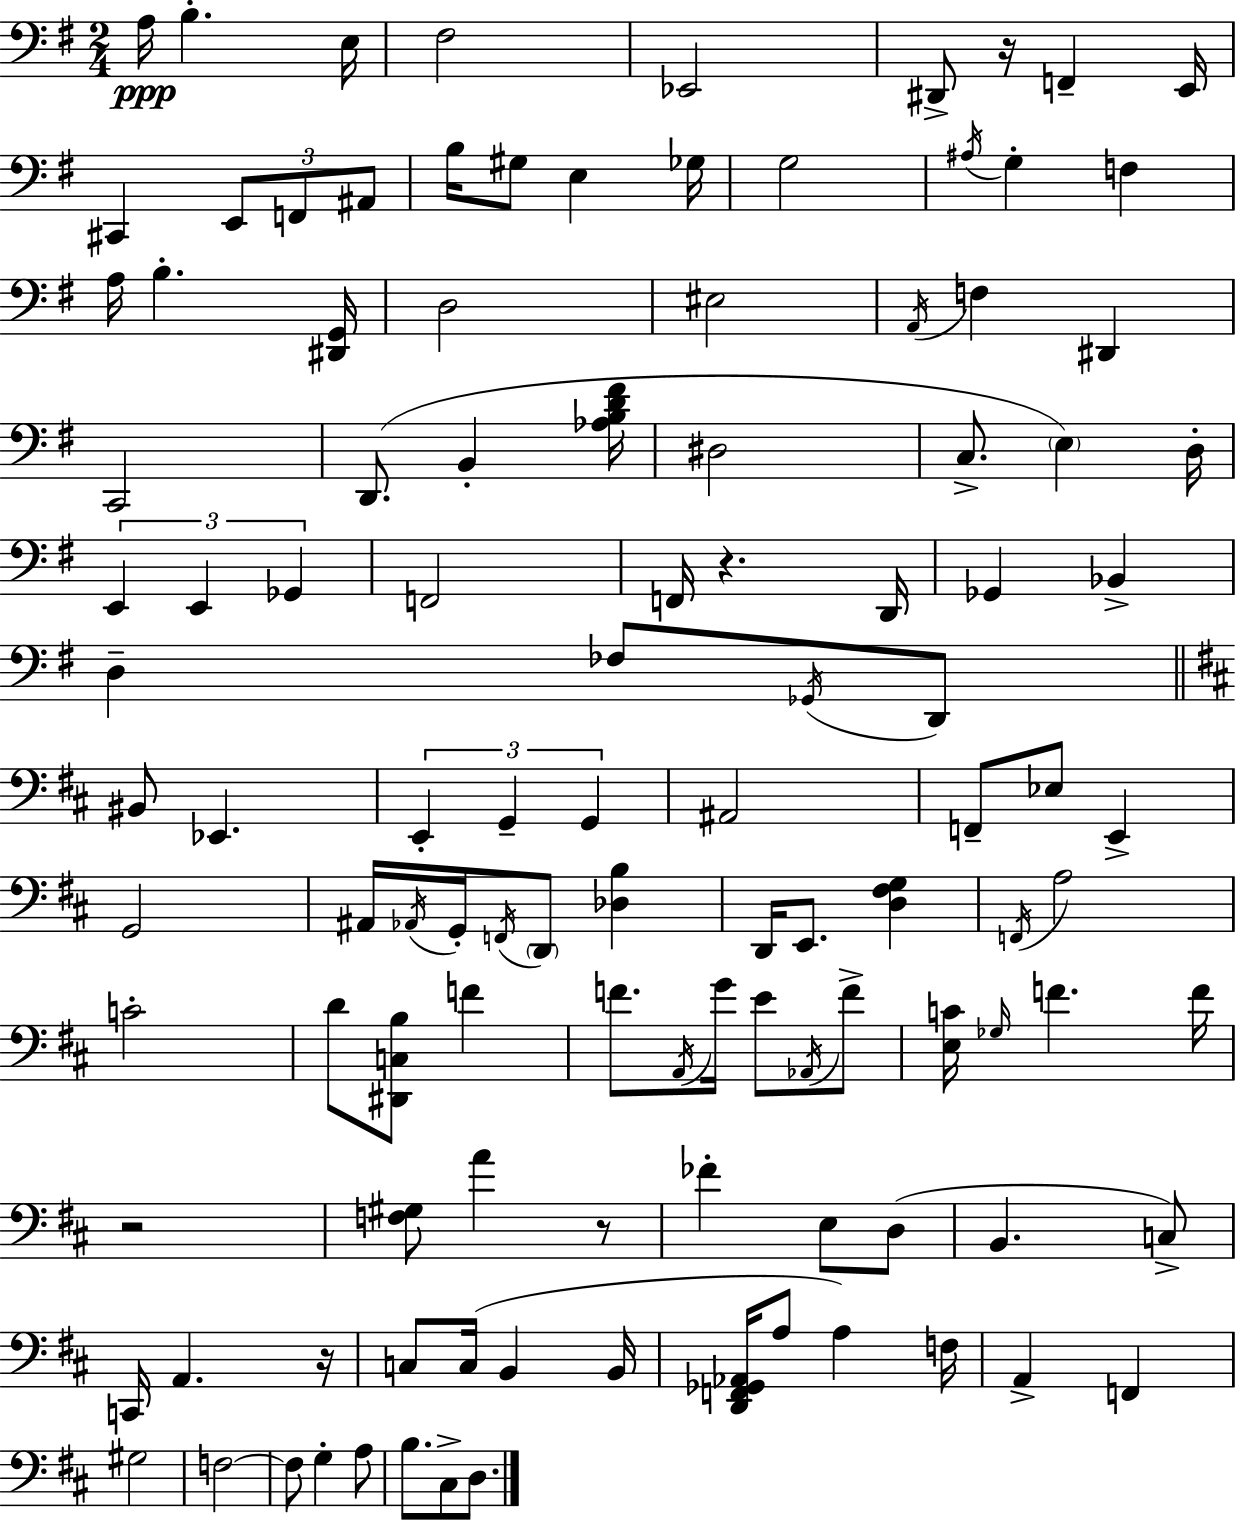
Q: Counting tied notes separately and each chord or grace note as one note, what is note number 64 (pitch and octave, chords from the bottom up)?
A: [Db3,B3]